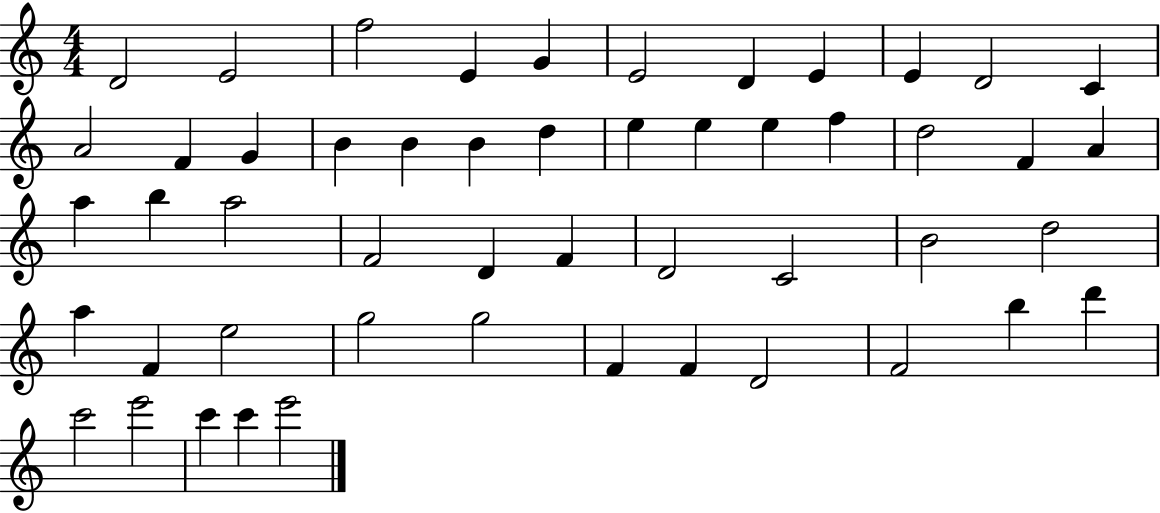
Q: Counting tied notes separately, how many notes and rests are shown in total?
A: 51